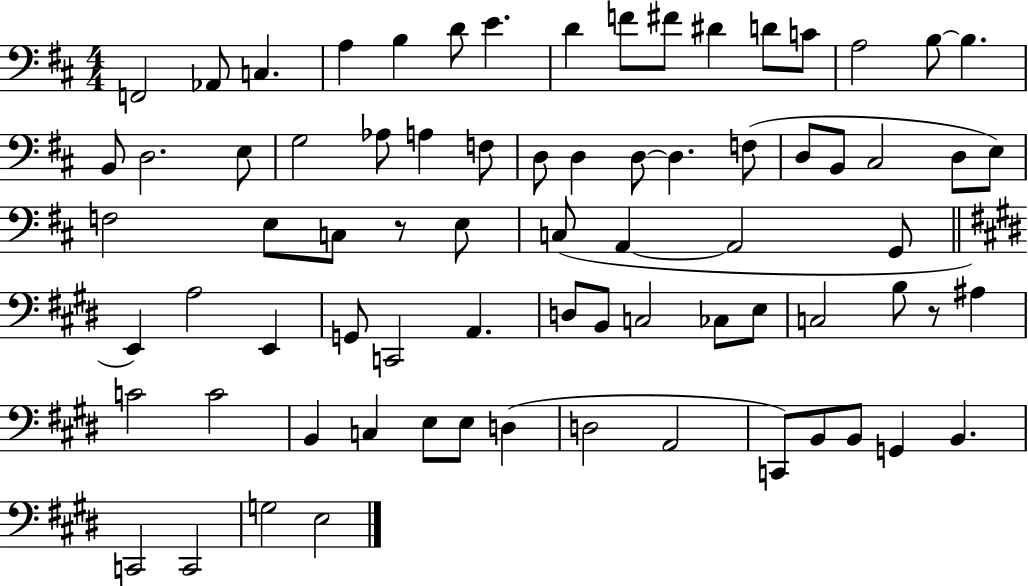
{
  \clef bass
  \numericTimeSignature
  \time 4/4
  \key d \major
  f,2 aes,8 c4. | a4 b4 d'8 e'4. | d'4 f'8 fis'8 dis'4 d'8 c'8 | a2 b8~ b4. | \break b,8 d2. e8 | g2 aes8 a4 f8 | d8 d4 d8~ d4. f8( | d8 b,8 cis2 d8 e8) | \break f2 e8 c8 r8 e8 | c8( a,4~ a,2 g,8 | \bar "||" \break \key e \major e,4) a2 e,4 | g,8 c,2 a,4. | d8 b,8 c2 ces8 e8 | c2 b8 r8 ais4 | \break c'2 c'2 | b,4 c4 e8 e8 d4( | d2 a,2 | c,8) b,8 b,8 g,4 b,4. | \break c,2 c,2 | g2 e2 | \bar "|."
}